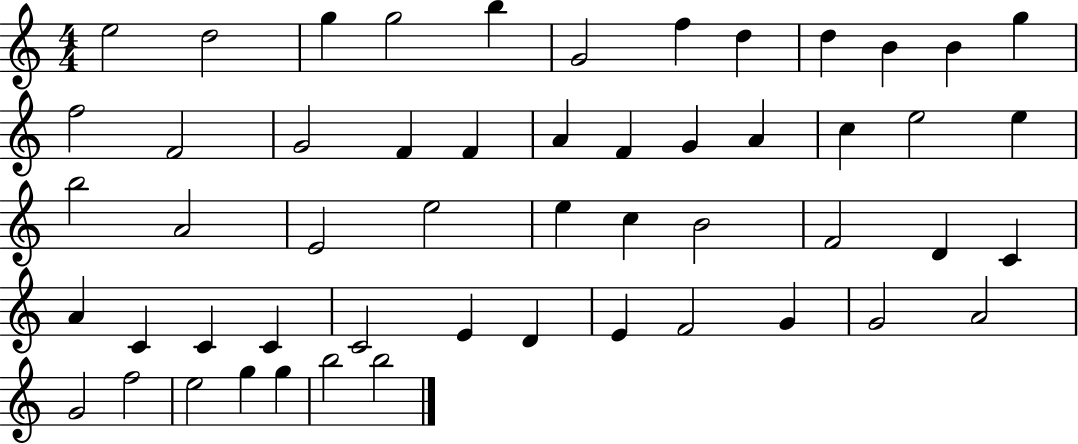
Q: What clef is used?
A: treble